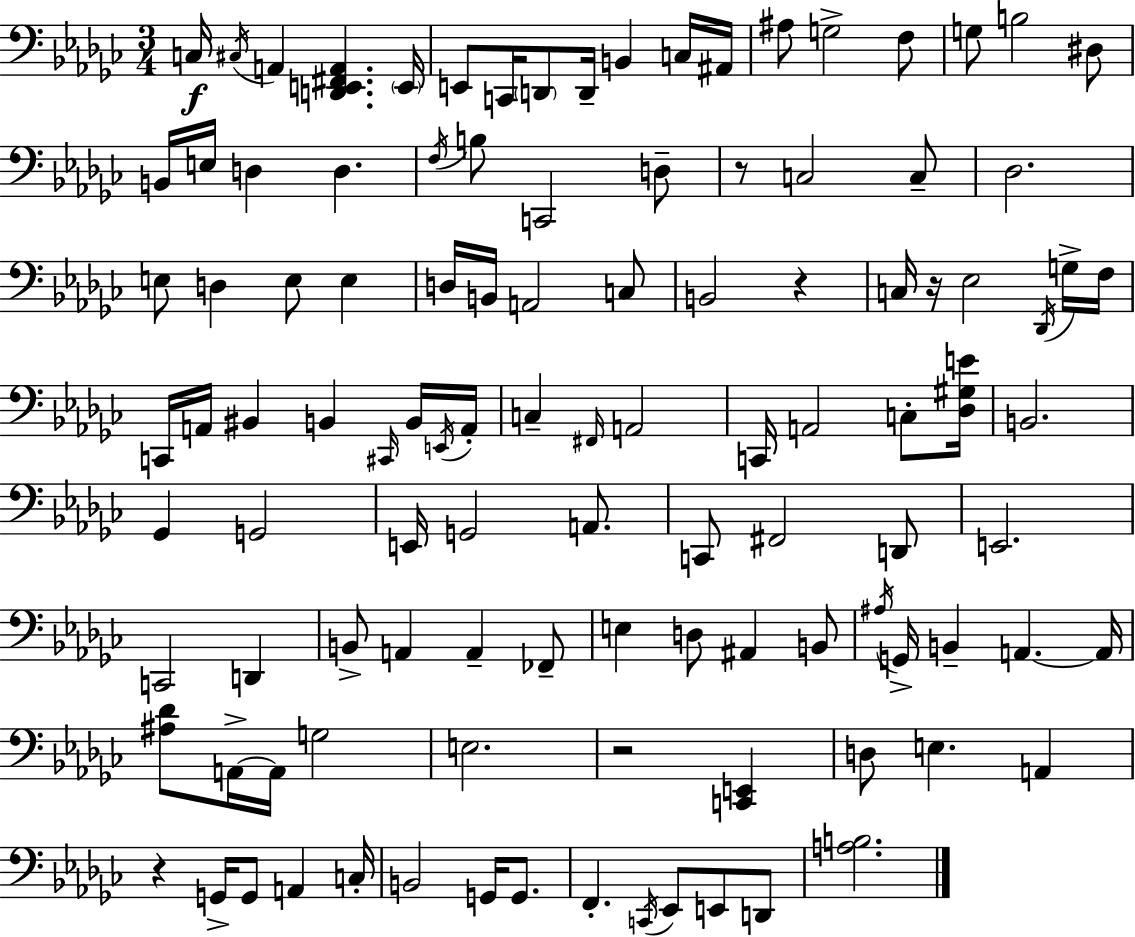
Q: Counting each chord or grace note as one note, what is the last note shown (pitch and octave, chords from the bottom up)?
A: [A3,B3]